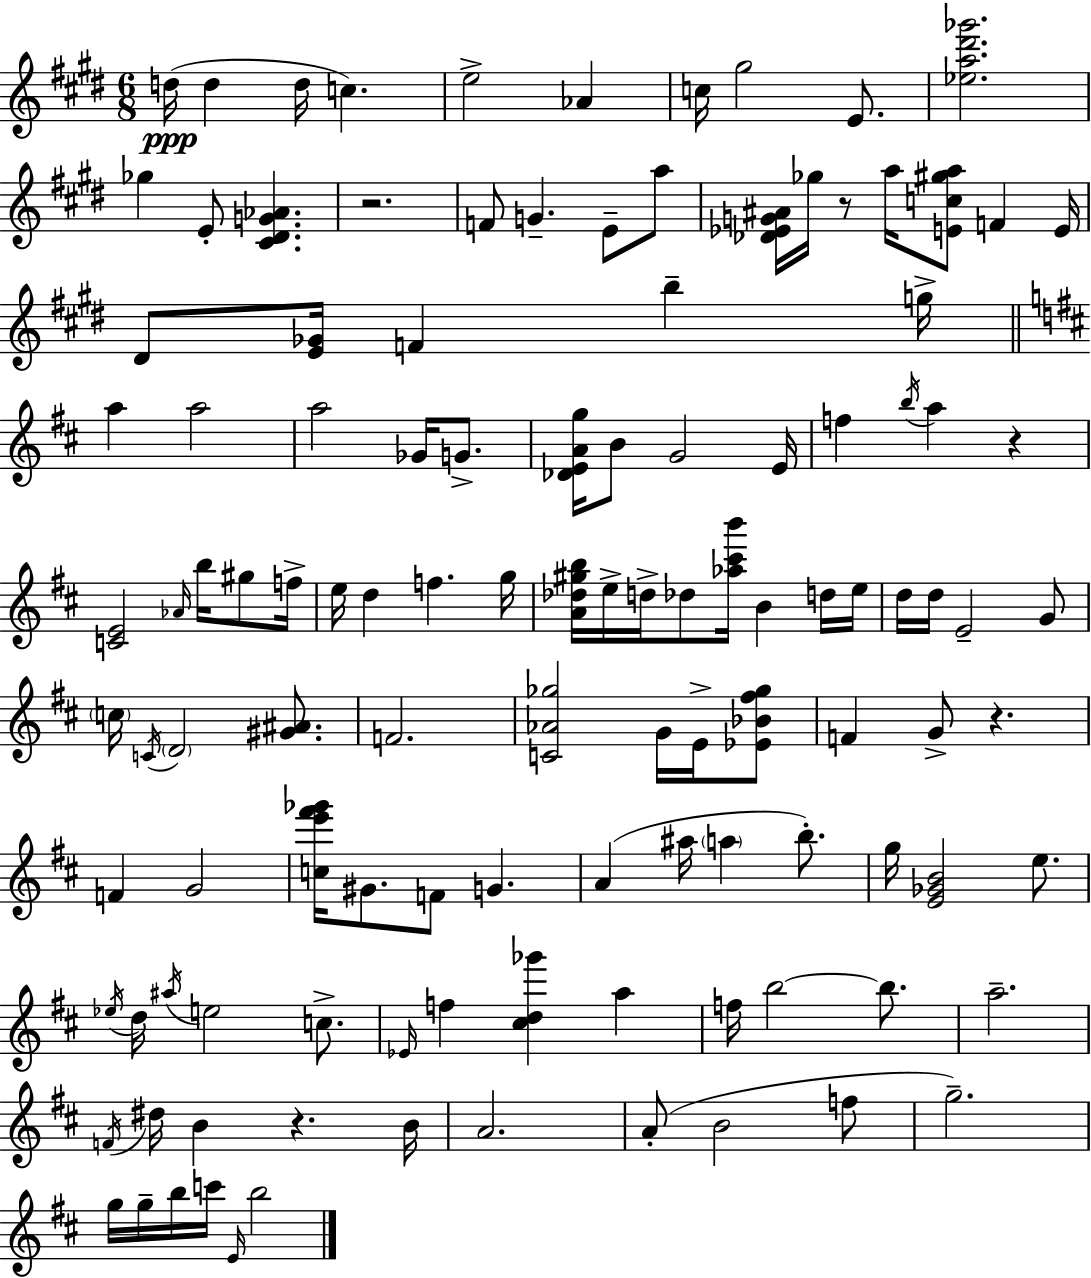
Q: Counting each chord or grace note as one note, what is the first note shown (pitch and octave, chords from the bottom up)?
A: D5